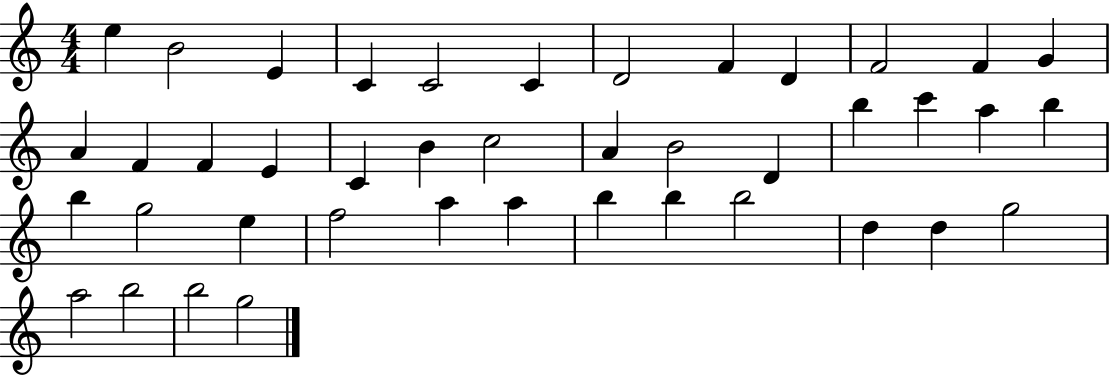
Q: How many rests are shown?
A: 0